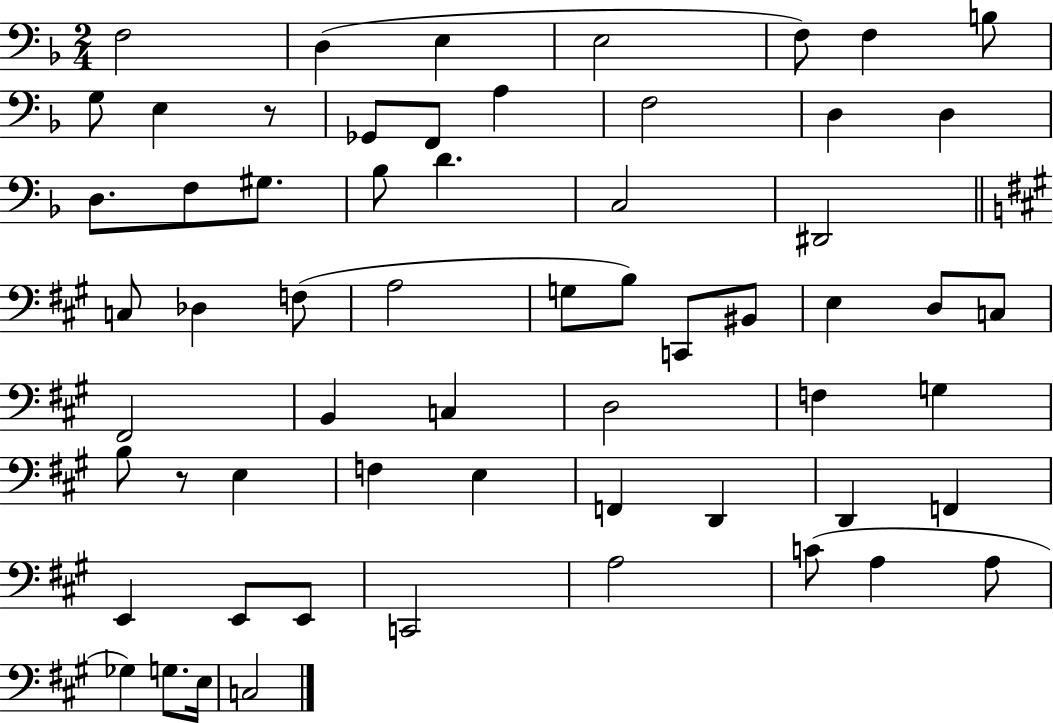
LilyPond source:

{
  \clef bass
  \numericTimeSignature
  \time 2/4
  \key f \major
  f2 | d4( e4 | e2 | f8) f4 b8 | \break g8 e4 r8 | ges,8 f,8 a4 | f2 | d4 d4 | \break d8. f8 gis8. | bes8 d'4. | c2 | dis,2 | \break \bar "||" \break \key a \major c8 des4 f8( | a2 | g8 b8) c,8 bis,8 | e4 d8 c8 | \break fis,2 | b,4 c4 | d2 | f4 g4 | \break b8 r8 e4 | f4 e4 | f,4 d,4 | d,4 f,4 | \break e,4 e,8 e,8 | c,2 | a2 | c'8( a4 a8 | \break ges4) g8. e16 | c2 | \bar "|."
}